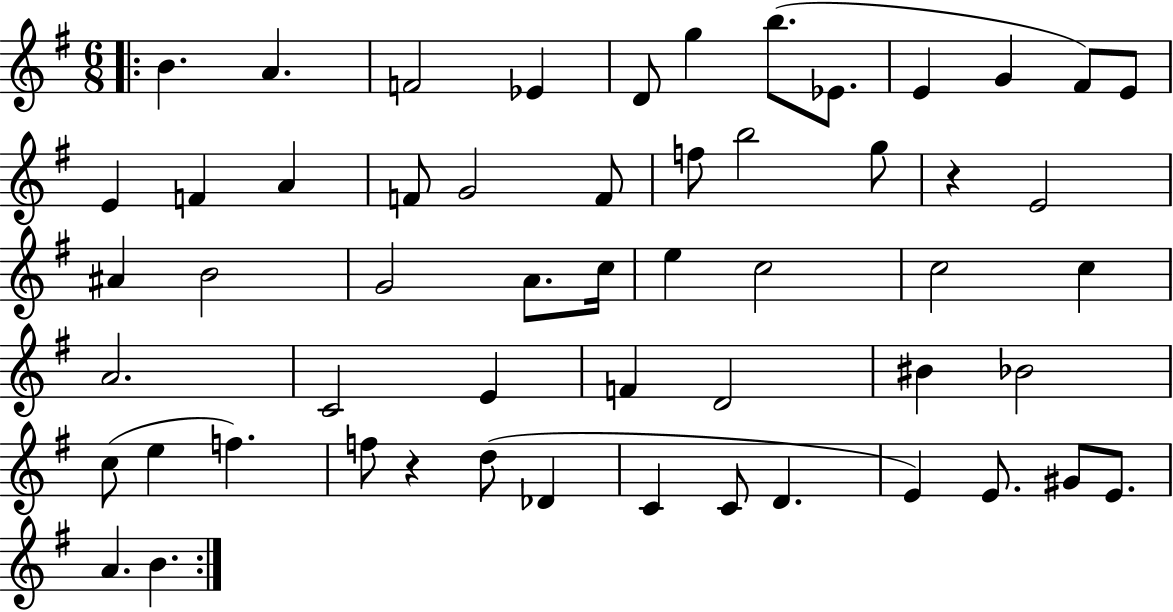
{
  \clef treble
  \numericTimeSignature
  \time 6/8
  \key g \major
  \repeat volta 2 { \bar ".|:" b'4. a'4. | f'2 ees'4 | d'8 g''4 b''8.( ees'8. | e'4 g'4 fis'8) e'8 | \break e'4 f'4 a'4 | f'8 g'2 f'8 | f''8 b''2 g''8 | r4 e'2 | \break ais'4 b'2 | g'2 a'8. c''16 | e''4 c''2 | c''2 c''4 | \break a'2. | c'2 e'4 | f'4 d'2 | bis'4 bes'2 | \break c''8( e''4 f''4.) | f''8 r4 d''8( des'4 | c'4 c'8 d'4. | e'4) e'8. gis'8 e'8. | \break a'4. b'4. | }
}